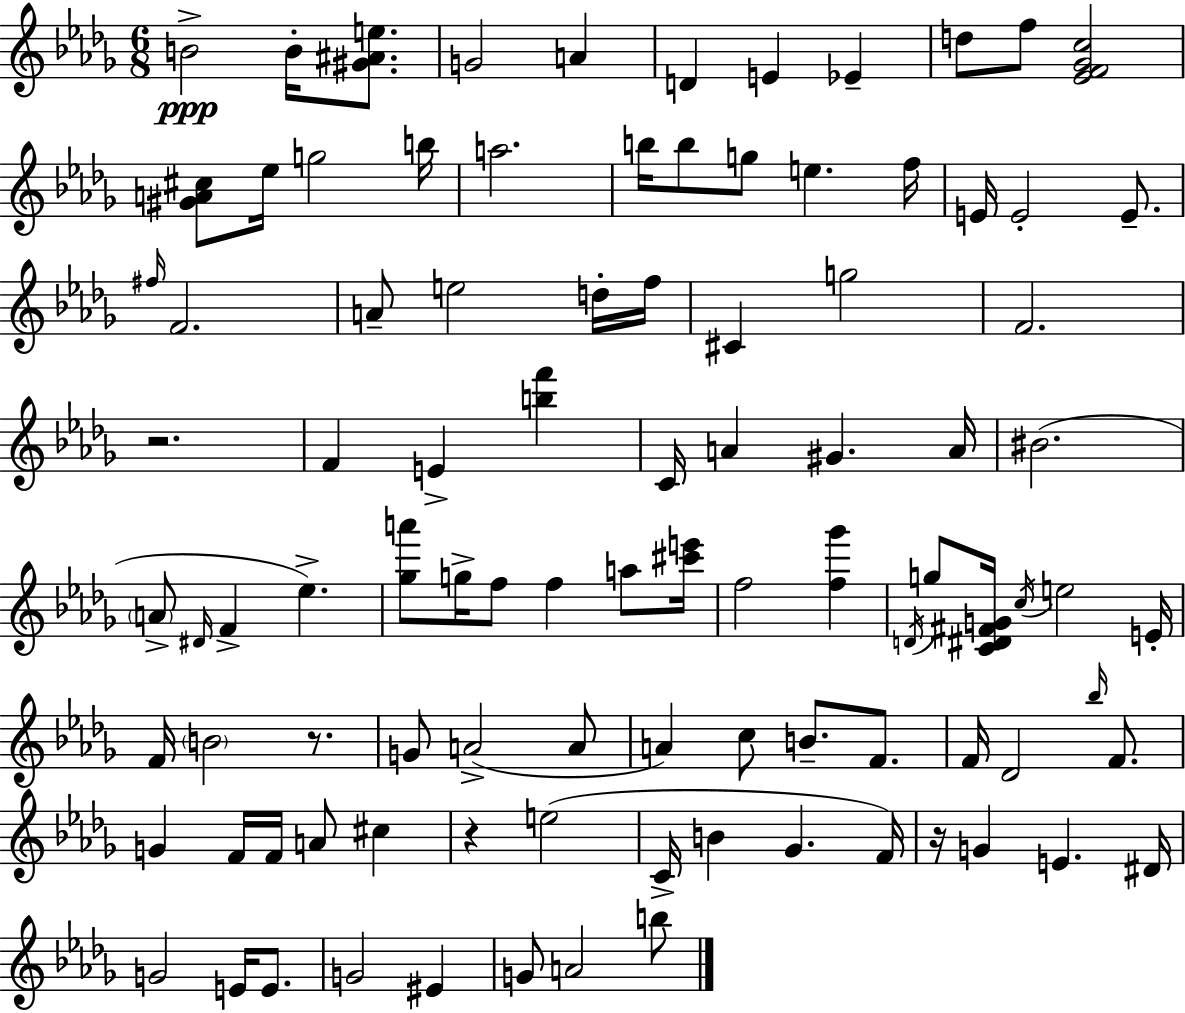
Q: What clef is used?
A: treble